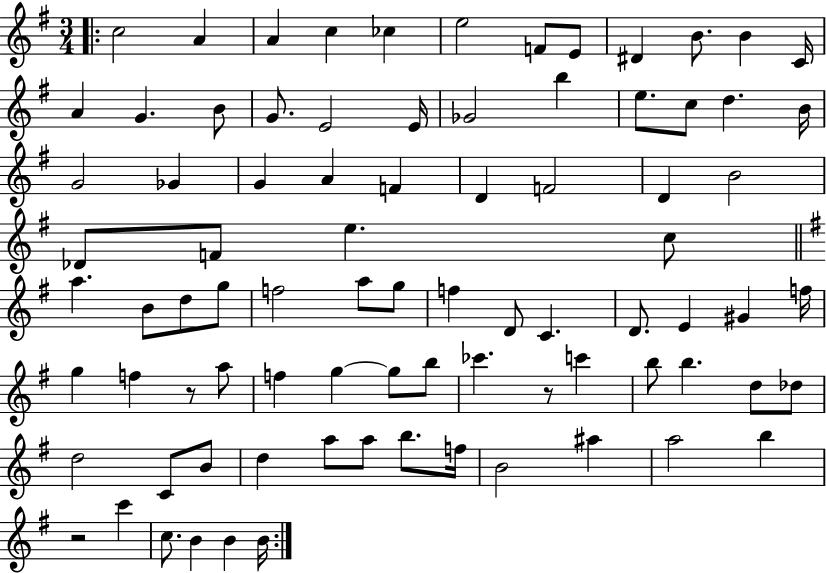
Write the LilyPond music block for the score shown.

{
  \clef treble
  \numericTimeSignature
  \time 3/4
  \key g \major
  \repeat volta 2 { \bar ".|:" c''2 a'4 | a'4 c''4 ces''4 | e''2 f'8 e'8 | dis'4 b'8. b'4 c'16 | \break a'4 g'4. b'8 | g'8. e'2 e'16 | ges'2 b''4 | e''8. c''8 d''4. b'16 | \break g'2 ges'4 | g'4 a'4 f'4 | d'4 f'2 | d'4 b'2 | \break des'8 f'8 e''4. c''8 | \bar "||" \break \key g \major a''4. b'8 d''8 g''8 | f''2 a''8 g''8 | f''4 d'8 c'4. | d'8. e'4 gis'4 f''16 | \break g''4 f''4 r8 a''8 | f''4 g''4~ g''8 b''8 | ces'''4. r8 c'''4 | b''8 b''4. d''8 des''8 | \break d''2 c'8 b'8 | d''4 a''8 a''8 b''8. f''16 | b'2 ais''4 | a''2 b''4 | \break r2 c'''4 | c''8. b'4 b'4 b'16 | }
}